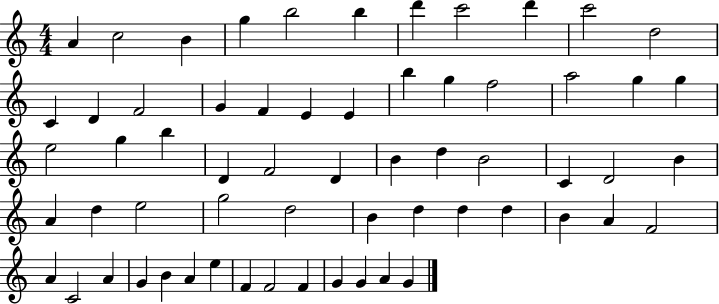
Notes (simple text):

A4/q C5/h B4/q G5/q B5/h B5/q D6/q C6/h D6/q C6/h D5/h C4/q D4/q F4/h G4/q F4/q E4/q E4/q B5/q G5/q F5/h A5/h G5/q G5/q E5/h G5/q B5/q D4/q F4/h D4/q B4/q D5/q B4/h C4/q D4/h B4/q A4/q D5/q E5/h G5/h D5/h B4/q D5/q D5/q D5/q B4/q A4/q F4/h A4/q C4/h A4/q G4/q B4/q A4/q E5/q F4/q F4/h F4/q G4/q G4/q A4/q G4/q